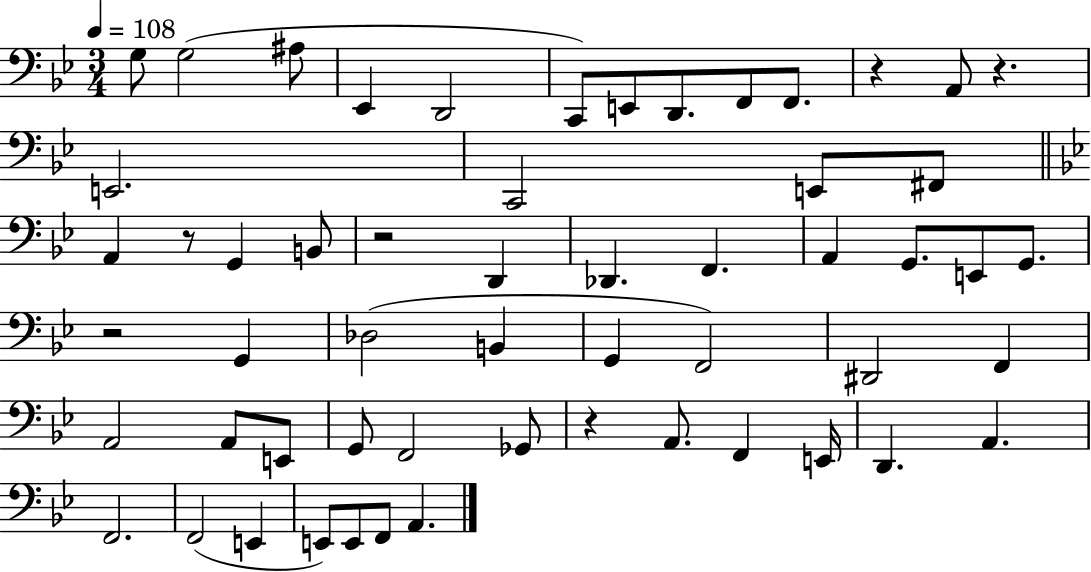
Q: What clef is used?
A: bass